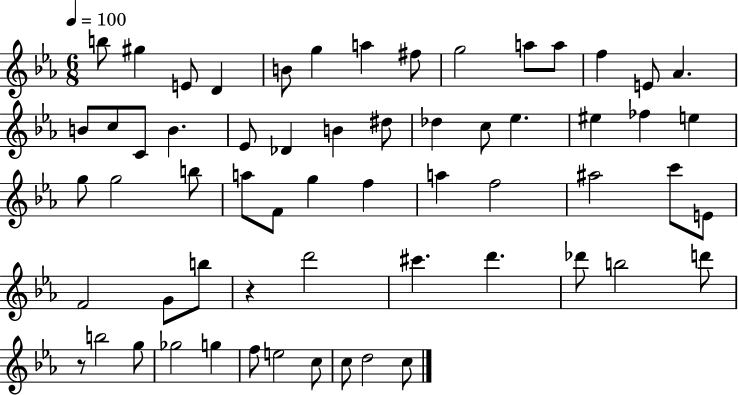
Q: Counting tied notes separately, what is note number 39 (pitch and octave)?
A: C6